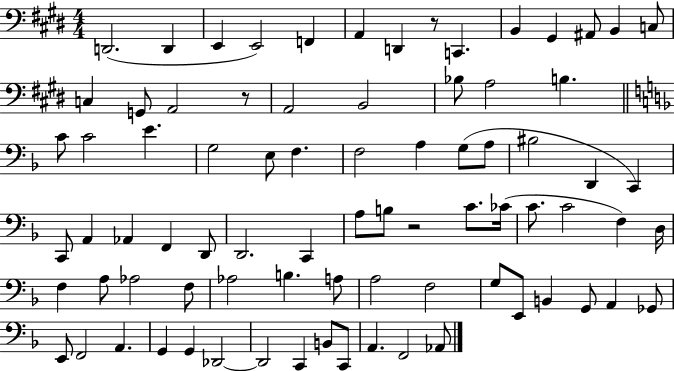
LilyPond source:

{
  \clef bass
  \numericTimeSignature
  \time 4/4
  \key e \major
  d,2.( d,4 | e,4 e,2) f,4 | a,4 d,4 r8 c,4. | b,4 gis,4 ais,8 b,4 c8 | \break c4 g,8 a,2 r8 | a,2 b,2 | bes8 a2 b4. | \bar "||" \break \key f \major c'8 c'2 e'4. | g2 e8 f4. | f2 a4 g8( a8 | bis2 d,4 c,4) | \break c,8 a,4 aes,4 f,4 d,8 | d,2. c,4 | a8 b8 r2 c'8. ces'16( | c'8. c'2 f4) d16 | \break f4 a8 aes2 f8 | aes2 b4. a8 | a2 f2 | g8 e,8 b,4 g,8 a,4 ges,8 | \break e,8 f,2 a,4. | g,4 g,4 des,2~ | des,2 c,4 b,8 c,8 | a,4. f,2 aes,8 | \break \bar "|."
}